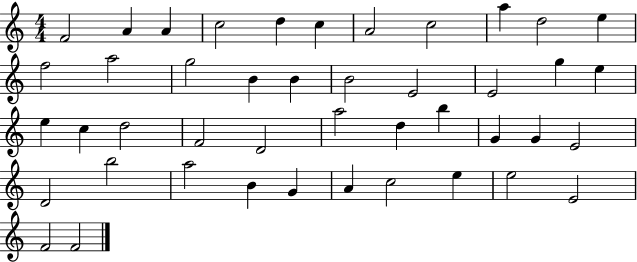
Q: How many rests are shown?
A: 0